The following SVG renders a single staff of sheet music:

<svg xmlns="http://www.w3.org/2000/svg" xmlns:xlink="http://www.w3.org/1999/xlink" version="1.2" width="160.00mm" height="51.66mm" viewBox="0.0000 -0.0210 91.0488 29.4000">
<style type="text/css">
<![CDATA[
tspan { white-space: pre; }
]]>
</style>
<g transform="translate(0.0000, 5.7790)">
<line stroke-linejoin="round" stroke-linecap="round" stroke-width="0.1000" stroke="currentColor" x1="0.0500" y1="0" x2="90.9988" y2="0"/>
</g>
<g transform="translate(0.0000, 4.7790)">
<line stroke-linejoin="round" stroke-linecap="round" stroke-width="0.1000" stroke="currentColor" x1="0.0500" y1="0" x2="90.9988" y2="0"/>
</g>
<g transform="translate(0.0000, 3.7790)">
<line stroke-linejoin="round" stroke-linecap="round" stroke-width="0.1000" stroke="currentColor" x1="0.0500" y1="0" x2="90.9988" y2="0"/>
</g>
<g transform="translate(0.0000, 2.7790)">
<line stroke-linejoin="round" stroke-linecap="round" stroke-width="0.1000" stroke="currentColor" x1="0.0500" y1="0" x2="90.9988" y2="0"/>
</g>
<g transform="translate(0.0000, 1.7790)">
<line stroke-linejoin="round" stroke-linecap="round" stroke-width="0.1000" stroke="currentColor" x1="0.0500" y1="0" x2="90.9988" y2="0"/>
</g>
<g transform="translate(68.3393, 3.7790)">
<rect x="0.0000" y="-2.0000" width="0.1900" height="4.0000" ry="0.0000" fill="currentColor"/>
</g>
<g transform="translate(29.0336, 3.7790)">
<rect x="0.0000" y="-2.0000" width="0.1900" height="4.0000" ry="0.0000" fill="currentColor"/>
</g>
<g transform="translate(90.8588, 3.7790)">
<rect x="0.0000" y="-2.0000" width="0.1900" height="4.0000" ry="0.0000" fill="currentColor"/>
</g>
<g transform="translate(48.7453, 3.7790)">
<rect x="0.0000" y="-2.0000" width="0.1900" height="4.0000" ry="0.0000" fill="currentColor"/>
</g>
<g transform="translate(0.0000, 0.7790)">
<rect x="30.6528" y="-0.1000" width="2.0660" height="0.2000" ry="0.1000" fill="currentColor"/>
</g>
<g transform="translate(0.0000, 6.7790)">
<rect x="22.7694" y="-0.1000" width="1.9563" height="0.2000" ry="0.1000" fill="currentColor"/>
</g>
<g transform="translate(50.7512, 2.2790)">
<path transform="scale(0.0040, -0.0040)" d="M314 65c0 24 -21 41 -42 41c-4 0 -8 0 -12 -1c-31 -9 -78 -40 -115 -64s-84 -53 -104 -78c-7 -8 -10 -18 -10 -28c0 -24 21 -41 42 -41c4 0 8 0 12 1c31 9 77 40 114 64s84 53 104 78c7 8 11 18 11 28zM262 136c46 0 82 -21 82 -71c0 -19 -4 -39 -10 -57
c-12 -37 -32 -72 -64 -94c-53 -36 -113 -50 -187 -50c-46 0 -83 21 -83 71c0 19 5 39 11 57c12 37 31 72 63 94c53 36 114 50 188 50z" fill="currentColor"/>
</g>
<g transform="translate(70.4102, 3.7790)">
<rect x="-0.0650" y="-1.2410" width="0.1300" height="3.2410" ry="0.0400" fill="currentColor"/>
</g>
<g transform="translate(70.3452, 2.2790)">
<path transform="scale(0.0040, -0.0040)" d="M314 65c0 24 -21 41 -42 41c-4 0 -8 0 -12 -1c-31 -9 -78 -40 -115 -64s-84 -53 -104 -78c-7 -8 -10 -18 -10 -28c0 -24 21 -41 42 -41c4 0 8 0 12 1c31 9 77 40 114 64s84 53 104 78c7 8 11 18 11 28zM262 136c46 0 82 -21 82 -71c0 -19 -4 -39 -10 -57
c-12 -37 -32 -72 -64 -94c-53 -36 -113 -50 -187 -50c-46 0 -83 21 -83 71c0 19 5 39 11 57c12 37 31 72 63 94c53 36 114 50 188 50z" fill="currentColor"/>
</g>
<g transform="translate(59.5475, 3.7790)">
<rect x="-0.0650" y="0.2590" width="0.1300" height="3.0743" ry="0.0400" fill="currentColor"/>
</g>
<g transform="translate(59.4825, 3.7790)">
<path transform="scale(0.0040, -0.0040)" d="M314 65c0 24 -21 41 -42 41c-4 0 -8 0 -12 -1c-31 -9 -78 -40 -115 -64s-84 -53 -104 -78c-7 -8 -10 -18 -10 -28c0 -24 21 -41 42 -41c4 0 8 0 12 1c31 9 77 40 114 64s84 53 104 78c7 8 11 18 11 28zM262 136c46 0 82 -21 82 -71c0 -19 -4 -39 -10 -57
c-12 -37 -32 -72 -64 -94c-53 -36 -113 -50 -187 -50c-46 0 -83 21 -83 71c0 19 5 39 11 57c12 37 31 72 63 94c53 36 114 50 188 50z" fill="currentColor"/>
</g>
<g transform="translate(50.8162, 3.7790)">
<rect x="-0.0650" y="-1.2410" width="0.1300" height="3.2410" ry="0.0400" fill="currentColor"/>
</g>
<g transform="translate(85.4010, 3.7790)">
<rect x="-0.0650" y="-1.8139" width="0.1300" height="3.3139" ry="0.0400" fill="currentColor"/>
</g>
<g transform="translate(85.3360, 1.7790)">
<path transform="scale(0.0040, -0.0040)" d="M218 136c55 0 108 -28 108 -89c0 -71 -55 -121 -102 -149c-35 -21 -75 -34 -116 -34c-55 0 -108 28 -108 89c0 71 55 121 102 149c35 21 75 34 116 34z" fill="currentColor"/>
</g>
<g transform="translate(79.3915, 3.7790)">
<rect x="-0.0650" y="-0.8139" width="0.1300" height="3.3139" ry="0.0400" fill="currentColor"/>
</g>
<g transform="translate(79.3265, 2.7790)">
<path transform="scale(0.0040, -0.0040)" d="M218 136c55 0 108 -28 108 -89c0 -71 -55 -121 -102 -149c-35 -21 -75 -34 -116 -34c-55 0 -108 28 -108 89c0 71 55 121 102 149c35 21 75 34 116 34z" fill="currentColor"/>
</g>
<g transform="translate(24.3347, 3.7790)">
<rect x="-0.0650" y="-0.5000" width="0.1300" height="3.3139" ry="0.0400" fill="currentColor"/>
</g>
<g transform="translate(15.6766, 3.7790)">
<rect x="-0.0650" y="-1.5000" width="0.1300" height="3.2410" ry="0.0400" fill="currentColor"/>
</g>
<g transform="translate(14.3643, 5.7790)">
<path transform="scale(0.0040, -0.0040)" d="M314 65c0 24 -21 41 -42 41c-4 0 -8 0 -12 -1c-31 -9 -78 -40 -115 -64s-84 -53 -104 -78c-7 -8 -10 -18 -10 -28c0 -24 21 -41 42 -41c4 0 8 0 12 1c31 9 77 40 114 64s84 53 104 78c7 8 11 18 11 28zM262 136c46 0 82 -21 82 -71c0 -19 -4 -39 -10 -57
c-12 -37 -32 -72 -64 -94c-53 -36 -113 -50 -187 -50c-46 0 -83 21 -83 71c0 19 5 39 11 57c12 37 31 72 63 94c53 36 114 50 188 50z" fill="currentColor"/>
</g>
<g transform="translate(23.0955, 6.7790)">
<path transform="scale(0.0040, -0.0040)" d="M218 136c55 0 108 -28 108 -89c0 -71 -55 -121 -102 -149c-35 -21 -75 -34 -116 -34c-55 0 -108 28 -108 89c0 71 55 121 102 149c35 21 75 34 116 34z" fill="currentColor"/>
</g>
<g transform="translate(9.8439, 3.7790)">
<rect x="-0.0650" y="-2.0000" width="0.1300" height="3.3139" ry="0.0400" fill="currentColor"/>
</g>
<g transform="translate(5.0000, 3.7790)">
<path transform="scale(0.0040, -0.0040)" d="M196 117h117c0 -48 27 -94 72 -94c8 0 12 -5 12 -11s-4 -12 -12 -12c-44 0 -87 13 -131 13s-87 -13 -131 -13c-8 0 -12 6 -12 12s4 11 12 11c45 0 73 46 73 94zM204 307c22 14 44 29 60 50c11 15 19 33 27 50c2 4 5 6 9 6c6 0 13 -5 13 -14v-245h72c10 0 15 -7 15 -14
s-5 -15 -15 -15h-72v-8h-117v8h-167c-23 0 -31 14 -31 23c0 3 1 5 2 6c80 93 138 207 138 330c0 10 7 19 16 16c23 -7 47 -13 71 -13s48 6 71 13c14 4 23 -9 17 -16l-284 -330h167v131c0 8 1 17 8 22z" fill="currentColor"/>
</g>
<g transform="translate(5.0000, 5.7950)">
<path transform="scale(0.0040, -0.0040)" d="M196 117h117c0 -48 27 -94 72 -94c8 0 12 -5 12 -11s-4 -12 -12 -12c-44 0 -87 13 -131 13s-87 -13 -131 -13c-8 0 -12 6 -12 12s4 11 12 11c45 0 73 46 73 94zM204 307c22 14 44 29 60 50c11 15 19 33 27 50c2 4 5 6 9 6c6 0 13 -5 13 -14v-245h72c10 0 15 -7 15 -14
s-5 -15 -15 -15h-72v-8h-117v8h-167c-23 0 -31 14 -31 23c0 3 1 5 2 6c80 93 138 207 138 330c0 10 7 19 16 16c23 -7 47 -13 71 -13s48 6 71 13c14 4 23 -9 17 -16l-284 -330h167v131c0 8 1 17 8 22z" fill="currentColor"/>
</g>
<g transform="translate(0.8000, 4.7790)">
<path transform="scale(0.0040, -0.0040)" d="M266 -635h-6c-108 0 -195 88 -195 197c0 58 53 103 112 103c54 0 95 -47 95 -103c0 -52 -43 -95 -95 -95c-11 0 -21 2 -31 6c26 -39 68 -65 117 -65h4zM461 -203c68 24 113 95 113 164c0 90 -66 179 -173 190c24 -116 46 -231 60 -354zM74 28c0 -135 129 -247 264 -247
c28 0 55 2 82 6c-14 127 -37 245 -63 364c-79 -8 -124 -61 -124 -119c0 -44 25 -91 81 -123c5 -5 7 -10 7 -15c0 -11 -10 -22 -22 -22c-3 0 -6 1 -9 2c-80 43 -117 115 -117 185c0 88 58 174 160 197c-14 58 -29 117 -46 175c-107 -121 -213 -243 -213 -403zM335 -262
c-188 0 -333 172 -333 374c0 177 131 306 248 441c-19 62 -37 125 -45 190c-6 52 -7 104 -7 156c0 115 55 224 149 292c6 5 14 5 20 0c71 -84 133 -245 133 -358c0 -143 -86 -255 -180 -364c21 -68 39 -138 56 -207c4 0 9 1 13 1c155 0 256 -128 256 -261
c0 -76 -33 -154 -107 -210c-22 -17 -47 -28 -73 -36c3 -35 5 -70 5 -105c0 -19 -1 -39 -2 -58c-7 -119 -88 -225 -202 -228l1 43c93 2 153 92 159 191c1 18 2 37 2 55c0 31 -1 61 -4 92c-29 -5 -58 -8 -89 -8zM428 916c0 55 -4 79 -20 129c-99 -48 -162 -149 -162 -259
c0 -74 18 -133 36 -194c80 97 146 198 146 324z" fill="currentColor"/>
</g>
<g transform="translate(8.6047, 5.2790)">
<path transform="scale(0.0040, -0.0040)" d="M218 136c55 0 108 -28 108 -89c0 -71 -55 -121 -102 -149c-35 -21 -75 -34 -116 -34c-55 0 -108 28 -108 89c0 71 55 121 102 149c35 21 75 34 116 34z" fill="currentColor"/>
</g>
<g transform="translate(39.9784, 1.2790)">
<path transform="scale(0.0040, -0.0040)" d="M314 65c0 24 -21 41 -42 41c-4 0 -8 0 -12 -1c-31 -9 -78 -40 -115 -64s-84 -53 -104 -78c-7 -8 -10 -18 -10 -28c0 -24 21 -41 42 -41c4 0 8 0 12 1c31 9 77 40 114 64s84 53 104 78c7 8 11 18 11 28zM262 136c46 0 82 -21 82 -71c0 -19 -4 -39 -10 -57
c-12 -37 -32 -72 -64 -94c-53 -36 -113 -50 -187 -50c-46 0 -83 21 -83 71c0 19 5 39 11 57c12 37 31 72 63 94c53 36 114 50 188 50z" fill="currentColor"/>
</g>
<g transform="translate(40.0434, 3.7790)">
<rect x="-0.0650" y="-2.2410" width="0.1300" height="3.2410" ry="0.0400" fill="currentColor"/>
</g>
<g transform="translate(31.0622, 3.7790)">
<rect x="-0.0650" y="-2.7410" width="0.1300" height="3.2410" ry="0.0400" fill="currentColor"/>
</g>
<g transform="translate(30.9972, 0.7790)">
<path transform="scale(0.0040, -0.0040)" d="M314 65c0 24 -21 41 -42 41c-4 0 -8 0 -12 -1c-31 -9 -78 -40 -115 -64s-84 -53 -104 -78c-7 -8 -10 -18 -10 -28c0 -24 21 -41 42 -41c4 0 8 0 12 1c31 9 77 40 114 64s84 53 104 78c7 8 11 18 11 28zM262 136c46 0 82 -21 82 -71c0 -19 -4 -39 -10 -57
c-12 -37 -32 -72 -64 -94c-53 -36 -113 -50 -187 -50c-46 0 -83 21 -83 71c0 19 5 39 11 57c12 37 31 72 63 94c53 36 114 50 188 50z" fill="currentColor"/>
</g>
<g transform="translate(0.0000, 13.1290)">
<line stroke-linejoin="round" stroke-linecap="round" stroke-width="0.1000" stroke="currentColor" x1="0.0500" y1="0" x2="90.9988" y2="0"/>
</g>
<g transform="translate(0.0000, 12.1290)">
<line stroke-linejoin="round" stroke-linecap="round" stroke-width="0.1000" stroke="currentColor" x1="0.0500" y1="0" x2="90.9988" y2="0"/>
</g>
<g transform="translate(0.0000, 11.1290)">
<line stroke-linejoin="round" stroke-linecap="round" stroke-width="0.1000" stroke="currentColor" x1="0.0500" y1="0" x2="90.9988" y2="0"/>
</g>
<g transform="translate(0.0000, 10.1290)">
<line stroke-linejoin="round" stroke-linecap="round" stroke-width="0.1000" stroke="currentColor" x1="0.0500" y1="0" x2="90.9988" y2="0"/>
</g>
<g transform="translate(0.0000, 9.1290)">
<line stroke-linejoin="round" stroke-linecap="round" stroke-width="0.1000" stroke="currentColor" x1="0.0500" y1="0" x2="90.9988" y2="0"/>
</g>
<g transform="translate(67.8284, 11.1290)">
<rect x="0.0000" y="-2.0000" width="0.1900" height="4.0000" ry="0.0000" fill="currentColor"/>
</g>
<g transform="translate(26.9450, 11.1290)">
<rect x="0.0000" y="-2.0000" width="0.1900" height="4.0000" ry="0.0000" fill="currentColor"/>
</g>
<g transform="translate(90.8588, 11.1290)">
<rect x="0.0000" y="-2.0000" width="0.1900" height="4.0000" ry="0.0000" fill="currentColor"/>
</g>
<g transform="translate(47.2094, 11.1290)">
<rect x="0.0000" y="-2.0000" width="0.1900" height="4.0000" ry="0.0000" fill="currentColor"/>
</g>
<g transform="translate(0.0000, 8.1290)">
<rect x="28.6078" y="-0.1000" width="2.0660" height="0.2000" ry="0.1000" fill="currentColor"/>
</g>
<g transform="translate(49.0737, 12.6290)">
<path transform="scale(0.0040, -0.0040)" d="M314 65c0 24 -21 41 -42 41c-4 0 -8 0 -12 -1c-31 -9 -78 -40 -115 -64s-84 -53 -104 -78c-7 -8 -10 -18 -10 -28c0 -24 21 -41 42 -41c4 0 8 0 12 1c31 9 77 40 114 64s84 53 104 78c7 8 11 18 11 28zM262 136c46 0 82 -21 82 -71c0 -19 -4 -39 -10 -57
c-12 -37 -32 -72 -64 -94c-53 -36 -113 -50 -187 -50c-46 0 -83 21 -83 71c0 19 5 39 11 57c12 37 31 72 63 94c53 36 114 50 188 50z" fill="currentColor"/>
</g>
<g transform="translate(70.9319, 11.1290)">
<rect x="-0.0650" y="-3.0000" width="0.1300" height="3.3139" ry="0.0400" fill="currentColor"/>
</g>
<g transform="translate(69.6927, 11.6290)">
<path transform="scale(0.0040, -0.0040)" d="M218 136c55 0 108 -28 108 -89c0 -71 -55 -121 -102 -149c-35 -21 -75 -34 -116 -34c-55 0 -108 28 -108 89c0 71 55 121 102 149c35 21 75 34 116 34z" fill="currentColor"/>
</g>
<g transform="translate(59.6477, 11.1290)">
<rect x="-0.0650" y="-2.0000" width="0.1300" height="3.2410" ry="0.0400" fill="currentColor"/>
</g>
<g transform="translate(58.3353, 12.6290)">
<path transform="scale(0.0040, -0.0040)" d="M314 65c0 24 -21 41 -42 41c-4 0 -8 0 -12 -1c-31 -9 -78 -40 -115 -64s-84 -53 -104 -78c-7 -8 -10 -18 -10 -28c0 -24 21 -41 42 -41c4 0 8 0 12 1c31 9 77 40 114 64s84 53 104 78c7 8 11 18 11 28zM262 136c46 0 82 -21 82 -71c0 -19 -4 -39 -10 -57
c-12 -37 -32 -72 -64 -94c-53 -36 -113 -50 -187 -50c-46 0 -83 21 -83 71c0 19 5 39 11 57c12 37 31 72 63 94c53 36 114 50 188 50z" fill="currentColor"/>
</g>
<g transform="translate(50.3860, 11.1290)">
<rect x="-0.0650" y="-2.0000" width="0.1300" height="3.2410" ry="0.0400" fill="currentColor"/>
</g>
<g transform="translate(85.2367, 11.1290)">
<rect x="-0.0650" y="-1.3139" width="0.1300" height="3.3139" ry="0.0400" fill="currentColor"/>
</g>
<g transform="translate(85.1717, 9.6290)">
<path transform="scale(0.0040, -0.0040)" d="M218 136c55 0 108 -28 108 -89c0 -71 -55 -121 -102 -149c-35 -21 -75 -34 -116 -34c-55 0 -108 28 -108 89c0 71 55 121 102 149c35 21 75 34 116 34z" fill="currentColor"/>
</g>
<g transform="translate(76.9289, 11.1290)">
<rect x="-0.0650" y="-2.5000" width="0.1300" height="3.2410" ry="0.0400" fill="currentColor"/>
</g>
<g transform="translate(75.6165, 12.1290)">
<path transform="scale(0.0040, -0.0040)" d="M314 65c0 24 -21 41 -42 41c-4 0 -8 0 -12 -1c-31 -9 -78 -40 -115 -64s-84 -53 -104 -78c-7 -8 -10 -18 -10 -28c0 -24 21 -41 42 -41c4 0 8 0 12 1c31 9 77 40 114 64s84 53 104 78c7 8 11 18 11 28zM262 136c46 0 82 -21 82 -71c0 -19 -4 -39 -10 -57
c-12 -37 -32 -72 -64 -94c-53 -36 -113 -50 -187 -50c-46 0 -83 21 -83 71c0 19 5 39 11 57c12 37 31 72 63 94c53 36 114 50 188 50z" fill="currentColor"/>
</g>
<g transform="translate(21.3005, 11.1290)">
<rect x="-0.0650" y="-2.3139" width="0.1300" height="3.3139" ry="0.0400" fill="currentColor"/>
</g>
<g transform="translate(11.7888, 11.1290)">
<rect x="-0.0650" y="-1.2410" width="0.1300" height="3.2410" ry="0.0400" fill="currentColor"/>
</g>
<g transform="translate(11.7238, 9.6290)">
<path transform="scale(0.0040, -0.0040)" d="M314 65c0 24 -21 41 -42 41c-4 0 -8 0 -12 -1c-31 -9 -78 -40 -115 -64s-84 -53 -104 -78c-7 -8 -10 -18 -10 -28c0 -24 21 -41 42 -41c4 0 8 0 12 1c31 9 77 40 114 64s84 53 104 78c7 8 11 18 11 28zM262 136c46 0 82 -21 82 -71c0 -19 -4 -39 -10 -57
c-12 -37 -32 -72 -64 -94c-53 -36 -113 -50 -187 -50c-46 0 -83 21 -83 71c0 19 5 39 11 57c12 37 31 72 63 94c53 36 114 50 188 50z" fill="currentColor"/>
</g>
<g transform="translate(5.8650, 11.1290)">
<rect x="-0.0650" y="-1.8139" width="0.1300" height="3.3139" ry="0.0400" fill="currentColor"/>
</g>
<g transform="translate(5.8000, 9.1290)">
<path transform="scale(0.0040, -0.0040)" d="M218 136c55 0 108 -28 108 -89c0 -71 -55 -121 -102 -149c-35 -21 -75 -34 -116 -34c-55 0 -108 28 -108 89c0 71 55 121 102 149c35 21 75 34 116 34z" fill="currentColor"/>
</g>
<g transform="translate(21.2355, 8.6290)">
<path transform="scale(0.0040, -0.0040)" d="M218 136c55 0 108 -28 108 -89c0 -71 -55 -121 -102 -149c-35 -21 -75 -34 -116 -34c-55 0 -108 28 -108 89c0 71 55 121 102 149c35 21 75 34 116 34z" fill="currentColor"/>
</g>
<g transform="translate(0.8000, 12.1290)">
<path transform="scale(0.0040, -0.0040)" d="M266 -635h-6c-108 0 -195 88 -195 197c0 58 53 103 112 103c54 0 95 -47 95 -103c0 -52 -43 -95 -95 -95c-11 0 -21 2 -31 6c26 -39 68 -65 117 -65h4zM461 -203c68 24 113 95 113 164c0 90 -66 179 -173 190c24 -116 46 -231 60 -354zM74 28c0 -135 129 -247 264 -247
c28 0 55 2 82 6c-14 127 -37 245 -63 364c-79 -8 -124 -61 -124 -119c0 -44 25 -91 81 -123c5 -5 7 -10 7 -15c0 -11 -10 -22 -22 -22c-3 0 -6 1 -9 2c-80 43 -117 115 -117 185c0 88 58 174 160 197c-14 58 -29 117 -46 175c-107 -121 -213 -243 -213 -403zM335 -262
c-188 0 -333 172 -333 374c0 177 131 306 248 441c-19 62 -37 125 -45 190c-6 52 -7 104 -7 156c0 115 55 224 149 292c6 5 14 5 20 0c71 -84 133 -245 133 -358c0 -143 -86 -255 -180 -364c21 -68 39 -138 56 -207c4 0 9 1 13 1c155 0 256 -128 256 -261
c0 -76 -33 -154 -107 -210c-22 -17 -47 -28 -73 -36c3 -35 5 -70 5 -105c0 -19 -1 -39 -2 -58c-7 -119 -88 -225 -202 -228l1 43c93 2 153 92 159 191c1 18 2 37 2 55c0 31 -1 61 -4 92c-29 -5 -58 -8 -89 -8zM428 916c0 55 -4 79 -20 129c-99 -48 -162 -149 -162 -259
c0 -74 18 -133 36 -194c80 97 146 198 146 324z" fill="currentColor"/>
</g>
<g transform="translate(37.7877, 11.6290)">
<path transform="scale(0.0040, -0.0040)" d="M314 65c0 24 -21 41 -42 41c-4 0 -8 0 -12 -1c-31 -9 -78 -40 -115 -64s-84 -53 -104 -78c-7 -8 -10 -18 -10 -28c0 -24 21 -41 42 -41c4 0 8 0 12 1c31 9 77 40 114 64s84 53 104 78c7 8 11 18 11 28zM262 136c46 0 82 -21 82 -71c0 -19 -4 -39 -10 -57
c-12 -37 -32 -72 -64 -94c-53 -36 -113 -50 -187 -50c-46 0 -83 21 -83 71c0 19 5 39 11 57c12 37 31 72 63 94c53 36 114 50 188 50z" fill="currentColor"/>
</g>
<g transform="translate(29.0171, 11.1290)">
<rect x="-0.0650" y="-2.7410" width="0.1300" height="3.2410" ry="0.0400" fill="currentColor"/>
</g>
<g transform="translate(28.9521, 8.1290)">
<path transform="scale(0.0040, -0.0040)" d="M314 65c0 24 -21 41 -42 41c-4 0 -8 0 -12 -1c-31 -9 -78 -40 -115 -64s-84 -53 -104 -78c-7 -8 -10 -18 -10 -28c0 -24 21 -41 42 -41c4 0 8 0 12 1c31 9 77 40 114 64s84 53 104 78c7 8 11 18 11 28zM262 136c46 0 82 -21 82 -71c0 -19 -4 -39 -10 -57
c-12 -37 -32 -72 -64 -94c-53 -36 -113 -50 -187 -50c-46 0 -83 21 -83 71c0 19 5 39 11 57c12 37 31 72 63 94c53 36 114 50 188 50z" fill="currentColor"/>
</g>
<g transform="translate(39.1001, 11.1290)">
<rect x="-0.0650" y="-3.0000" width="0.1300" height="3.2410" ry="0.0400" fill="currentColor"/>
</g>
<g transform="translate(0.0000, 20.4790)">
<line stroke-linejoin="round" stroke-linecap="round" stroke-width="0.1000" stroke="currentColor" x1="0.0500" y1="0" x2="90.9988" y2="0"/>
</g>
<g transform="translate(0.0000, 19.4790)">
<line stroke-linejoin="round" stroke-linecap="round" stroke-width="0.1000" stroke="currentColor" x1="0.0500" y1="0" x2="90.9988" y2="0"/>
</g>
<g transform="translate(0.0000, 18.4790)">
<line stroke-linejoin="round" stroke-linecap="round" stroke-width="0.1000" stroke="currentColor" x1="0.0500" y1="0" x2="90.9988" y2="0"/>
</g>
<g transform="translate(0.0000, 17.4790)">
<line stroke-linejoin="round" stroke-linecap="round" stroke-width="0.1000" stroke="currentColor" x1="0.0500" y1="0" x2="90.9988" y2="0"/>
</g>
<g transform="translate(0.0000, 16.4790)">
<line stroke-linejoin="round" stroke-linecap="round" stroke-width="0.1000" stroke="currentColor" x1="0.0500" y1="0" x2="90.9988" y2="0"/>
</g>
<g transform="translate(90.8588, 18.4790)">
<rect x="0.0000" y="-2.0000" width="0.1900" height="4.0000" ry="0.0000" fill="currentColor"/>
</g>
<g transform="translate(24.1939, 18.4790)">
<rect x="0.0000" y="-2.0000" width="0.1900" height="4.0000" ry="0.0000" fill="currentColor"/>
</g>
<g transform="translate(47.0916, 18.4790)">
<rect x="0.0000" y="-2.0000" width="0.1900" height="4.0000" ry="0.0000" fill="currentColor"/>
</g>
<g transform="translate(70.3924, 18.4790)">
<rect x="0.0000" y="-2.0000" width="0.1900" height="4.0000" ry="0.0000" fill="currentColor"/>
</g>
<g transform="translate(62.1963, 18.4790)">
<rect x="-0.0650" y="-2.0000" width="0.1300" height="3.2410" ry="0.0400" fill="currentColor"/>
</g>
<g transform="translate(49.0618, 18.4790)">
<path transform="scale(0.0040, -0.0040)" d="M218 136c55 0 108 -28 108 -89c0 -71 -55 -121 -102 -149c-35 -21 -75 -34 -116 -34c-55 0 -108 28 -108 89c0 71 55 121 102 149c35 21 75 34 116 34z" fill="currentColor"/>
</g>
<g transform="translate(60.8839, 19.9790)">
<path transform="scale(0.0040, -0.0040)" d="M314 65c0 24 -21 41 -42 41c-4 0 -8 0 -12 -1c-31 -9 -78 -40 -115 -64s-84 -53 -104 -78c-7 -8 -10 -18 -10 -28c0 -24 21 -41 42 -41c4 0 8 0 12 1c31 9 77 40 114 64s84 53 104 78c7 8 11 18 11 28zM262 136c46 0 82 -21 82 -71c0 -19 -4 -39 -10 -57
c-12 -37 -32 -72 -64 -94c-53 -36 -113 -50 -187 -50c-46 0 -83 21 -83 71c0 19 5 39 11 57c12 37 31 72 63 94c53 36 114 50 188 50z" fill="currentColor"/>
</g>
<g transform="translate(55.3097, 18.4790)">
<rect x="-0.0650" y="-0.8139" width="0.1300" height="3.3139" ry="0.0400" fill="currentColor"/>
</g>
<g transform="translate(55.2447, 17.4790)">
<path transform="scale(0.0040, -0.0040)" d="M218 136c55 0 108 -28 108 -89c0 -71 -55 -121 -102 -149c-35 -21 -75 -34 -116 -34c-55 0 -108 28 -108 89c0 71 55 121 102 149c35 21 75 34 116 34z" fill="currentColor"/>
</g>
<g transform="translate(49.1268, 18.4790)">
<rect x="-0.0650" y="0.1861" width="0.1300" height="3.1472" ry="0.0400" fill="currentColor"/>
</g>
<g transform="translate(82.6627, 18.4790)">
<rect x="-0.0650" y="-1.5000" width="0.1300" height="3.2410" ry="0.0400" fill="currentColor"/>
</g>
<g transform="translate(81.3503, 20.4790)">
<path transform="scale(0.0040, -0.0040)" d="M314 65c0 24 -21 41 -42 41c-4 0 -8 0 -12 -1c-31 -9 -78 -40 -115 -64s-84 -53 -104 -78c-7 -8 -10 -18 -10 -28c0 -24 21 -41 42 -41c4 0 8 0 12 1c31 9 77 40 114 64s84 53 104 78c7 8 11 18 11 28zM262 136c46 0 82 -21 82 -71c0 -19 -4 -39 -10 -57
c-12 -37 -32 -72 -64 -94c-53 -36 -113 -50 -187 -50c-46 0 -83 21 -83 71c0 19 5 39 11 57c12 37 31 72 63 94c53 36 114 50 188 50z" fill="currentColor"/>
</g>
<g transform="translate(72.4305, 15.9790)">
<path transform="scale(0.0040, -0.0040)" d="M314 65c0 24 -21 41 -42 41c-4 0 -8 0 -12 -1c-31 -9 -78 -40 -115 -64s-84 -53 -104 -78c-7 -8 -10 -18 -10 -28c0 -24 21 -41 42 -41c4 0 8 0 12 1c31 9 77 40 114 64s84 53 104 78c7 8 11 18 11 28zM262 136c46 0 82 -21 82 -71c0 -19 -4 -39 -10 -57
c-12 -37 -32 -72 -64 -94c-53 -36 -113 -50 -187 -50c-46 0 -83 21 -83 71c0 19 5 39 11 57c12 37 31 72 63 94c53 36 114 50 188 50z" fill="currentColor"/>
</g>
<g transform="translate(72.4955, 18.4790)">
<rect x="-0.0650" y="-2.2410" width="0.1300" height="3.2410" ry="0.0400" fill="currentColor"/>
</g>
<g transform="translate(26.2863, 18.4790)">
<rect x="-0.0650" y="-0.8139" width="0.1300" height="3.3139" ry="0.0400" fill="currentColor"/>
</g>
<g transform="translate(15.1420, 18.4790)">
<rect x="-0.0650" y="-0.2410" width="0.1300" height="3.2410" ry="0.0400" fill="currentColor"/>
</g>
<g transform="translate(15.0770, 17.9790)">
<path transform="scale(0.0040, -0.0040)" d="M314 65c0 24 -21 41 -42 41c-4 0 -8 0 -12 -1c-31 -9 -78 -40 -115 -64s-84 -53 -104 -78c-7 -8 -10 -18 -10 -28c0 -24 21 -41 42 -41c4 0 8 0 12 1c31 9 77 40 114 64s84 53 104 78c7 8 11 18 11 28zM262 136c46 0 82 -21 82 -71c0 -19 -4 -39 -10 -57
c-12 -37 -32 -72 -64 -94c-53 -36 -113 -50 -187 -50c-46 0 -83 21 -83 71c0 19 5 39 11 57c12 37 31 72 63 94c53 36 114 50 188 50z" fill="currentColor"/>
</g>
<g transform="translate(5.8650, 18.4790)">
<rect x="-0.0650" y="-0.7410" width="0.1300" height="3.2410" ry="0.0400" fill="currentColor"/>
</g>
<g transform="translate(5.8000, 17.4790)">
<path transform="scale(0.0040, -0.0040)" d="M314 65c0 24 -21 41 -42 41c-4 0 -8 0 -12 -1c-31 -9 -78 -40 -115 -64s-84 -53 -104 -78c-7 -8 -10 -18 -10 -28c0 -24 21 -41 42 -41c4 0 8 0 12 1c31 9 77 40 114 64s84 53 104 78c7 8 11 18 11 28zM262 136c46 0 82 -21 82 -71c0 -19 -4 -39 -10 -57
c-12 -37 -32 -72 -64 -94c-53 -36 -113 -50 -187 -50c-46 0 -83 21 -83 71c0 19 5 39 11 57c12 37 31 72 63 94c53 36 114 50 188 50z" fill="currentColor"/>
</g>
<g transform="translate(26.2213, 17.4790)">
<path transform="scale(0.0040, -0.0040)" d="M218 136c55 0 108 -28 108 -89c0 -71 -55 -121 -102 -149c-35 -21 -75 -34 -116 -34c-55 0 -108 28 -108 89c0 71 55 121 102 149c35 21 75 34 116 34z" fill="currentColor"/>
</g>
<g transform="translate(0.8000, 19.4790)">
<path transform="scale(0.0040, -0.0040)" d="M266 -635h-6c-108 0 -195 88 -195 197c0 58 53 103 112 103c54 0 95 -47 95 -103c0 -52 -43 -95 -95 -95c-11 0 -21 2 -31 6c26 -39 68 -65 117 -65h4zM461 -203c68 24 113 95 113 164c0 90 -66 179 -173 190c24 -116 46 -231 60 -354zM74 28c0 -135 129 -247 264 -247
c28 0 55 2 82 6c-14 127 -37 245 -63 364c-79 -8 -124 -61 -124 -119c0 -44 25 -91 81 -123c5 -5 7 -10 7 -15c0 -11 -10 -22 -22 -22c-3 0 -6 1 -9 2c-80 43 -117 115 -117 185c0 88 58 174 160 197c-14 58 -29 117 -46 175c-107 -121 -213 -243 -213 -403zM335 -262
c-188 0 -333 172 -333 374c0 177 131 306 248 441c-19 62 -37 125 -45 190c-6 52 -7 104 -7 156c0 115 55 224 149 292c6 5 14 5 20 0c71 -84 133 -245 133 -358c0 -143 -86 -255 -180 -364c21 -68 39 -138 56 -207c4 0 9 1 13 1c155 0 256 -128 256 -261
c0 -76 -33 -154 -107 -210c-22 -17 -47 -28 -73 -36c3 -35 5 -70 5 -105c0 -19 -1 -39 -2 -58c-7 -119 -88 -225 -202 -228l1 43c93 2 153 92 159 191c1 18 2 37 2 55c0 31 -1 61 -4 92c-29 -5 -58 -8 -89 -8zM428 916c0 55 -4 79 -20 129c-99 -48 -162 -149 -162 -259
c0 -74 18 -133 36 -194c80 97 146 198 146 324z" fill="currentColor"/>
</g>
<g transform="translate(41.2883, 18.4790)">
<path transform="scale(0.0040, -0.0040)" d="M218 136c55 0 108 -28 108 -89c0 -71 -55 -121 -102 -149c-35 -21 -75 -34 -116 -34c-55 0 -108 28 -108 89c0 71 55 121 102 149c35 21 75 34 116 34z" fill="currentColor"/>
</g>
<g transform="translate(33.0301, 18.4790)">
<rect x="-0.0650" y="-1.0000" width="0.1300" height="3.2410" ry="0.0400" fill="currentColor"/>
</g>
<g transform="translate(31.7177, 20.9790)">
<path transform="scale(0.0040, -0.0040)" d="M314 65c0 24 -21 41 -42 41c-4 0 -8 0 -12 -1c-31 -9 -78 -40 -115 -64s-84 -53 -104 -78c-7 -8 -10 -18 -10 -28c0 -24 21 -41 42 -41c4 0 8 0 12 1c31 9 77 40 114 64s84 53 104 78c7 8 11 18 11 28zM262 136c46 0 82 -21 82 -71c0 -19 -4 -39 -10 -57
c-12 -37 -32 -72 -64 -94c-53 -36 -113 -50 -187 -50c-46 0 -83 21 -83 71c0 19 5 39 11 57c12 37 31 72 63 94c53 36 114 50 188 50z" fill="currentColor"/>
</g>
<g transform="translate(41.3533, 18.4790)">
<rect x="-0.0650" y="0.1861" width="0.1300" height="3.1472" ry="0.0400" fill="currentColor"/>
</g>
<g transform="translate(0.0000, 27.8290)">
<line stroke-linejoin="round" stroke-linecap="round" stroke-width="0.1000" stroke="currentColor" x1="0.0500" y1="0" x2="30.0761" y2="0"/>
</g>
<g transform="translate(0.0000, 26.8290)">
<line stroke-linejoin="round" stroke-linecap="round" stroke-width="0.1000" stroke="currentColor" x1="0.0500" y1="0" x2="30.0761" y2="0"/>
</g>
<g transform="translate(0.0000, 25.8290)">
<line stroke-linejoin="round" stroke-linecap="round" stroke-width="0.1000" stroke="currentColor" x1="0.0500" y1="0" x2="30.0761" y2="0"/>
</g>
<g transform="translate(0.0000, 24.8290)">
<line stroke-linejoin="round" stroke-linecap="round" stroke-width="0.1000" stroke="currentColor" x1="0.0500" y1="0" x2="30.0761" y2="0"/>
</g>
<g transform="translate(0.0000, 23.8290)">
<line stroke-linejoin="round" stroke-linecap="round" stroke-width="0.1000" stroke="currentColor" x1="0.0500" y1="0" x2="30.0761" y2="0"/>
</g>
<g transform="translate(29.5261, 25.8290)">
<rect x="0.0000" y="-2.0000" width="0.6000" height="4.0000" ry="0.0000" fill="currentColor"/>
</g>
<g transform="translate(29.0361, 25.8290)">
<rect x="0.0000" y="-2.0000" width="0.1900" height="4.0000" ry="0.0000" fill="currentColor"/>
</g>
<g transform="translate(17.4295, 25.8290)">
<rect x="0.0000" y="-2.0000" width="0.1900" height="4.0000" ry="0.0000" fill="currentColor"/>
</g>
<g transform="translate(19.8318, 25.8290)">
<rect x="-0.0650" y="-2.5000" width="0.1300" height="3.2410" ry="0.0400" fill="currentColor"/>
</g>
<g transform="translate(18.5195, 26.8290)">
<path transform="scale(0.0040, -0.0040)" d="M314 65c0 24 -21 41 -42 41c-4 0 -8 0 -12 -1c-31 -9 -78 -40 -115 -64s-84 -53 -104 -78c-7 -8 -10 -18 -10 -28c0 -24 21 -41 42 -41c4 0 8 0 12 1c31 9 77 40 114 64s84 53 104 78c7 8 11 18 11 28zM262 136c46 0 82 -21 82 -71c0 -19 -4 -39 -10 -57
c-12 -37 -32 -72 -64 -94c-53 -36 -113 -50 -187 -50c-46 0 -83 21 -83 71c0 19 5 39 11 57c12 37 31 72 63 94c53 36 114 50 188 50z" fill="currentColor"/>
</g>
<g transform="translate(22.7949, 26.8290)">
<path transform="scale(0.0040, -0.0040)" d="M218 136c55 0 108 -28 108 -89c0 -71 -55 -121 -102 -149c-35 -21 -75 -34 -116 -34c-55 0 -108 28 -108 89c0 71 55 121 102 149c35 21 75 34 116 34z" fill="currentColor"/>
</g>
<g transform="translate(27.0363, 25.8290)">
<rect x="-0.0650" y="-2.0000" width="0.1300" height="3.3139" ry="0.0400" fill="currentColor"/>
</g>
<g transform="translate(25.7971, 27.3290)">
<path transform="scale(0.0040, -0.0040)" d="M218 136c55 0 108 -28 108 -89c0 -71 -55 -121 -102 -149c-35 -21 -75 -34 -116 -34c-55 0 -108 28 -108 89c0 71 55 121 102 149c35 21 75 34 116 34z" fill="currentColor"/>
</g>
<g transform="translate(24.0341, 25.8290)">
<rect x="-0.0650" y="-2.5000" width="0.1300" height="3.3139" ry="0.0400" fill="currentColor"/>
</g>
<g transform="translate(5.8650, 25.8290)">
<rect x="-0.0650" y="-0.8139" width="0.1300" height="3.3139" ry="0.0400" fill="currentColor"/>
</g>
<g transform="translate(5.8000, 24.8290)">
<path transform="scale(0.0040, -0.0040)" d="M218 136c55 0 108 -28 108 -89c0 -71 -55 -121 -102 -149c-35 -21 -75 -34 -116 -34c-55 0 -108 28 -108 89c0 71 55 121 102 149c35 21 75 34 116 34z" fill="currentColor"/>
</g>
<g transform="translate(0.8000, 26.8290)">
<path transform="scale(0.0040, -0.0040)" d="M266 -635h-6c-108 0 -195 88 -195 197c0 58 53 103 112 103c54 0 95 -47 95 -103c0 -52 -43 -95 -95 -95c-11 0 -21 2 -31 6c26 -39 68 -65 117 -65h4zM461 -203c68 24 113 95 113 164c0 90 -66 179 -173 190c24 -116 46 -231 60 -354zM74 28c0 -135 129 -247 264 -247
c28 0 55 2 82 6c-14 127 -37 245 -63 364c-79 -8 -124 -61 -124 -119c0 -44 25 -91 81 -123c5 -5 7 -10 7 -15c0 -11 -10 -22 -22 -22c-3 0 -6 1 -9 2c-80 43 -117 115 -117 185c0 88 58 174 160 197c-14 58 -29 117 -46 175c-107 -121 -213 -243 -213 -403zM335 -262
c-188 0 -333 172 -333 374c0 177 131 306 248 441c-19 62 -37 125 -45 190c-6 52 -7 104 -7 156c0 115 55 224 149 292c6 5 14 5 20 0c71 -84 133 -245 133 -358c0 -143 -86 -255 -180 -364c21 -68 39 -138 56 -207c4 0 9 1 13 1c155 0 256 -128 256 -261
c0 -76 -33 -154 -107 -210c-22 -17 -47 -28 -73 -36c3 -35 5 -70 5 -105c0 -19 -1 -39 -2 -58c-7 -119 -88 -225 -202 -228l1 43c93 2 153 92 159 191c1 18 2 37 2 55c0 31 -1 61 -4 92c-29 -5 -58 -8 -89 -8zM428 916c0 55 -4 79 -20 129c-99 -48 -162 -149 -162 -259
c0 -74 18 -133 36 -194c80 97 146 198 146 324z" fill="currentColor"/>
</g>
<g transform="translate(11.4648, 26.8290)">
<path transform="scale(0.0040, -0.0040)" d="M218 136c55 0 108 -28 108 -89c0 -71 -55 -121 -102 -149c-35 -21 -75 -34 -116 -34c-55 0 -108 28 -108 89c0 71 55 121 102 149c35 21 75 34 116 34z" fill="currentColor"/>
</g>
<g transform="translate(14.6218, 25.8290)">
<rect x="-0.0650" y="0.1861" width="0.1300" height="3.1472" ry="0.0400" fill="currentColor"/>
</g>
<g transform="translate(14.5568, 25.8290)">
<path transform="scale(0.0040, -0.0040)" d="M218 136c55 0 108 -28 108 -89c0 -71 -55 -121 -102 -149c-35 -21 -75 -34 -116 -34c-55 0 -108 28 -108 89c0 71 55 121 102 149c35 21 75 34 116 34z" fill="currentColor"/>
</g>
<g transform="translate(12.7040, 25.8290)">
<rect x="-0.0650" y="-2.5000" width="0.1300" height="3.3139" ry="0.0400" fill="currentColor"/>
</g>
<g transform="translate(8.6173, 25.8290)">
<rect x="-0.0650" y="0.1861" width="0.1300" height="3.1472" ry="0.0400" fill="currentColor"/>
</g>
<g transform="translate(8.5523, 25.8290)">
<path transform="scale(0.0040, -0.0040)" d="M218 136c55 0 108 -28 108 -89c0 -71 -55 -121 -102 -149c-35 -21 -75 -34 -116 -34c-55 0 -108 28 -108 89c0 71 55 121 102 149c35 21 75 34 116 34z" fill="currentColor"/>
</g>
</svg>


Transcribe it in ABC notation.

X:1
T:
M:4/4
L:1/8
K:C
F2 E4 C2 | a4 g4 | e4 B4 | e4 d2 f2 |
f2 e4 g2 | a4 A4 | F4 F4 | A2 G4 e2 |
d4 c4 | d2 D4 B2 | B2 d2 F4 | g4 E4 |
d2 B2 G2 B2 | G4 G2 F2 |]